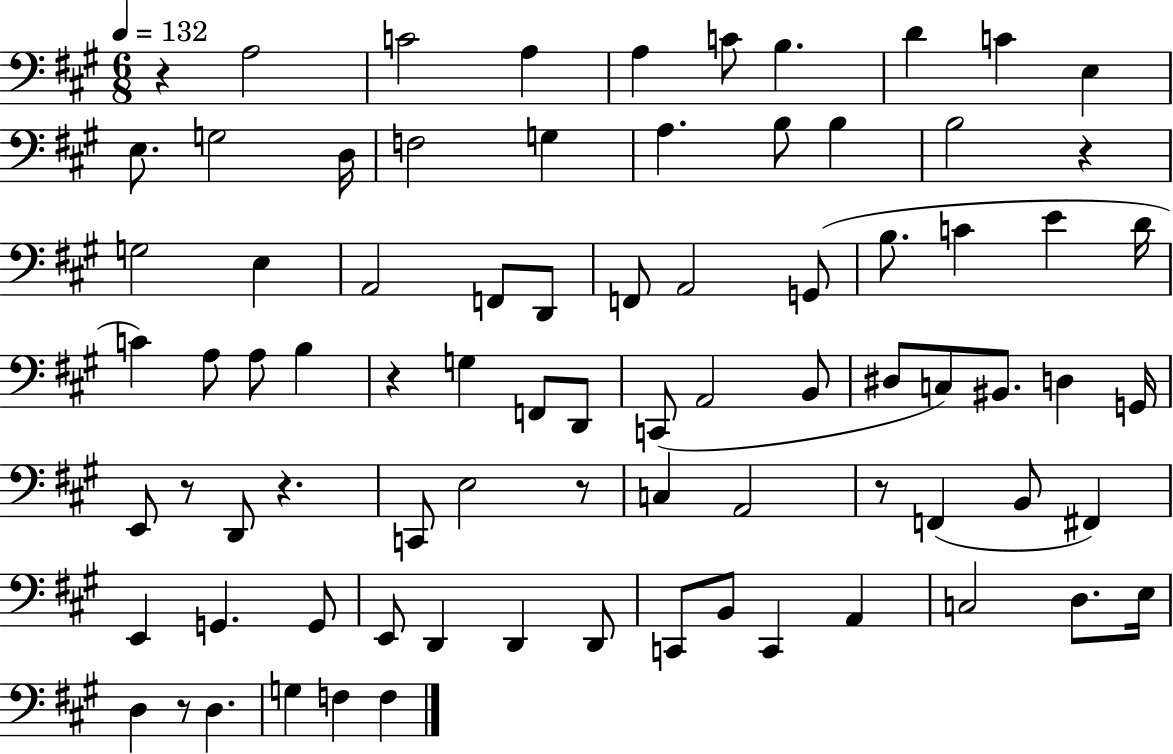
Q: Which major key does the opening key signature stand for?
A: A major